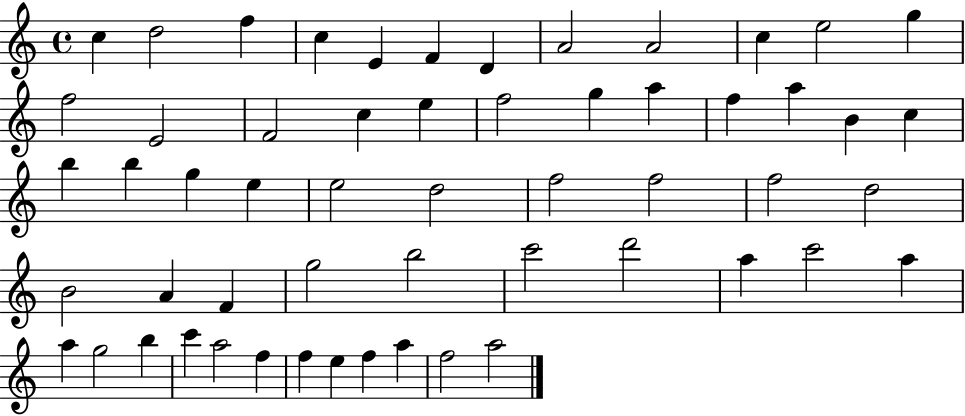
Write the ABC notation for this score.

X:1
T:
M:C
L:1/8
K:C
c2 d4 f2 | c2 E2 F2 D2 | A4 A4 | c2 e4 g2 |
f4 E4 | F4 c2 e2 | f4 g2 a2 | f2 a2 B2 c2 |
b2 b2 g2 e2 | e4 d4 | f4 f4 | f4 d4 |
B4 A2 F2 | g4 b4 | c'4 d'4 | a2 c'4 a2 |
a2 g4 b2 | c'2 a4 f2 | f2 e2 f2 a2 | f4 a4 |]